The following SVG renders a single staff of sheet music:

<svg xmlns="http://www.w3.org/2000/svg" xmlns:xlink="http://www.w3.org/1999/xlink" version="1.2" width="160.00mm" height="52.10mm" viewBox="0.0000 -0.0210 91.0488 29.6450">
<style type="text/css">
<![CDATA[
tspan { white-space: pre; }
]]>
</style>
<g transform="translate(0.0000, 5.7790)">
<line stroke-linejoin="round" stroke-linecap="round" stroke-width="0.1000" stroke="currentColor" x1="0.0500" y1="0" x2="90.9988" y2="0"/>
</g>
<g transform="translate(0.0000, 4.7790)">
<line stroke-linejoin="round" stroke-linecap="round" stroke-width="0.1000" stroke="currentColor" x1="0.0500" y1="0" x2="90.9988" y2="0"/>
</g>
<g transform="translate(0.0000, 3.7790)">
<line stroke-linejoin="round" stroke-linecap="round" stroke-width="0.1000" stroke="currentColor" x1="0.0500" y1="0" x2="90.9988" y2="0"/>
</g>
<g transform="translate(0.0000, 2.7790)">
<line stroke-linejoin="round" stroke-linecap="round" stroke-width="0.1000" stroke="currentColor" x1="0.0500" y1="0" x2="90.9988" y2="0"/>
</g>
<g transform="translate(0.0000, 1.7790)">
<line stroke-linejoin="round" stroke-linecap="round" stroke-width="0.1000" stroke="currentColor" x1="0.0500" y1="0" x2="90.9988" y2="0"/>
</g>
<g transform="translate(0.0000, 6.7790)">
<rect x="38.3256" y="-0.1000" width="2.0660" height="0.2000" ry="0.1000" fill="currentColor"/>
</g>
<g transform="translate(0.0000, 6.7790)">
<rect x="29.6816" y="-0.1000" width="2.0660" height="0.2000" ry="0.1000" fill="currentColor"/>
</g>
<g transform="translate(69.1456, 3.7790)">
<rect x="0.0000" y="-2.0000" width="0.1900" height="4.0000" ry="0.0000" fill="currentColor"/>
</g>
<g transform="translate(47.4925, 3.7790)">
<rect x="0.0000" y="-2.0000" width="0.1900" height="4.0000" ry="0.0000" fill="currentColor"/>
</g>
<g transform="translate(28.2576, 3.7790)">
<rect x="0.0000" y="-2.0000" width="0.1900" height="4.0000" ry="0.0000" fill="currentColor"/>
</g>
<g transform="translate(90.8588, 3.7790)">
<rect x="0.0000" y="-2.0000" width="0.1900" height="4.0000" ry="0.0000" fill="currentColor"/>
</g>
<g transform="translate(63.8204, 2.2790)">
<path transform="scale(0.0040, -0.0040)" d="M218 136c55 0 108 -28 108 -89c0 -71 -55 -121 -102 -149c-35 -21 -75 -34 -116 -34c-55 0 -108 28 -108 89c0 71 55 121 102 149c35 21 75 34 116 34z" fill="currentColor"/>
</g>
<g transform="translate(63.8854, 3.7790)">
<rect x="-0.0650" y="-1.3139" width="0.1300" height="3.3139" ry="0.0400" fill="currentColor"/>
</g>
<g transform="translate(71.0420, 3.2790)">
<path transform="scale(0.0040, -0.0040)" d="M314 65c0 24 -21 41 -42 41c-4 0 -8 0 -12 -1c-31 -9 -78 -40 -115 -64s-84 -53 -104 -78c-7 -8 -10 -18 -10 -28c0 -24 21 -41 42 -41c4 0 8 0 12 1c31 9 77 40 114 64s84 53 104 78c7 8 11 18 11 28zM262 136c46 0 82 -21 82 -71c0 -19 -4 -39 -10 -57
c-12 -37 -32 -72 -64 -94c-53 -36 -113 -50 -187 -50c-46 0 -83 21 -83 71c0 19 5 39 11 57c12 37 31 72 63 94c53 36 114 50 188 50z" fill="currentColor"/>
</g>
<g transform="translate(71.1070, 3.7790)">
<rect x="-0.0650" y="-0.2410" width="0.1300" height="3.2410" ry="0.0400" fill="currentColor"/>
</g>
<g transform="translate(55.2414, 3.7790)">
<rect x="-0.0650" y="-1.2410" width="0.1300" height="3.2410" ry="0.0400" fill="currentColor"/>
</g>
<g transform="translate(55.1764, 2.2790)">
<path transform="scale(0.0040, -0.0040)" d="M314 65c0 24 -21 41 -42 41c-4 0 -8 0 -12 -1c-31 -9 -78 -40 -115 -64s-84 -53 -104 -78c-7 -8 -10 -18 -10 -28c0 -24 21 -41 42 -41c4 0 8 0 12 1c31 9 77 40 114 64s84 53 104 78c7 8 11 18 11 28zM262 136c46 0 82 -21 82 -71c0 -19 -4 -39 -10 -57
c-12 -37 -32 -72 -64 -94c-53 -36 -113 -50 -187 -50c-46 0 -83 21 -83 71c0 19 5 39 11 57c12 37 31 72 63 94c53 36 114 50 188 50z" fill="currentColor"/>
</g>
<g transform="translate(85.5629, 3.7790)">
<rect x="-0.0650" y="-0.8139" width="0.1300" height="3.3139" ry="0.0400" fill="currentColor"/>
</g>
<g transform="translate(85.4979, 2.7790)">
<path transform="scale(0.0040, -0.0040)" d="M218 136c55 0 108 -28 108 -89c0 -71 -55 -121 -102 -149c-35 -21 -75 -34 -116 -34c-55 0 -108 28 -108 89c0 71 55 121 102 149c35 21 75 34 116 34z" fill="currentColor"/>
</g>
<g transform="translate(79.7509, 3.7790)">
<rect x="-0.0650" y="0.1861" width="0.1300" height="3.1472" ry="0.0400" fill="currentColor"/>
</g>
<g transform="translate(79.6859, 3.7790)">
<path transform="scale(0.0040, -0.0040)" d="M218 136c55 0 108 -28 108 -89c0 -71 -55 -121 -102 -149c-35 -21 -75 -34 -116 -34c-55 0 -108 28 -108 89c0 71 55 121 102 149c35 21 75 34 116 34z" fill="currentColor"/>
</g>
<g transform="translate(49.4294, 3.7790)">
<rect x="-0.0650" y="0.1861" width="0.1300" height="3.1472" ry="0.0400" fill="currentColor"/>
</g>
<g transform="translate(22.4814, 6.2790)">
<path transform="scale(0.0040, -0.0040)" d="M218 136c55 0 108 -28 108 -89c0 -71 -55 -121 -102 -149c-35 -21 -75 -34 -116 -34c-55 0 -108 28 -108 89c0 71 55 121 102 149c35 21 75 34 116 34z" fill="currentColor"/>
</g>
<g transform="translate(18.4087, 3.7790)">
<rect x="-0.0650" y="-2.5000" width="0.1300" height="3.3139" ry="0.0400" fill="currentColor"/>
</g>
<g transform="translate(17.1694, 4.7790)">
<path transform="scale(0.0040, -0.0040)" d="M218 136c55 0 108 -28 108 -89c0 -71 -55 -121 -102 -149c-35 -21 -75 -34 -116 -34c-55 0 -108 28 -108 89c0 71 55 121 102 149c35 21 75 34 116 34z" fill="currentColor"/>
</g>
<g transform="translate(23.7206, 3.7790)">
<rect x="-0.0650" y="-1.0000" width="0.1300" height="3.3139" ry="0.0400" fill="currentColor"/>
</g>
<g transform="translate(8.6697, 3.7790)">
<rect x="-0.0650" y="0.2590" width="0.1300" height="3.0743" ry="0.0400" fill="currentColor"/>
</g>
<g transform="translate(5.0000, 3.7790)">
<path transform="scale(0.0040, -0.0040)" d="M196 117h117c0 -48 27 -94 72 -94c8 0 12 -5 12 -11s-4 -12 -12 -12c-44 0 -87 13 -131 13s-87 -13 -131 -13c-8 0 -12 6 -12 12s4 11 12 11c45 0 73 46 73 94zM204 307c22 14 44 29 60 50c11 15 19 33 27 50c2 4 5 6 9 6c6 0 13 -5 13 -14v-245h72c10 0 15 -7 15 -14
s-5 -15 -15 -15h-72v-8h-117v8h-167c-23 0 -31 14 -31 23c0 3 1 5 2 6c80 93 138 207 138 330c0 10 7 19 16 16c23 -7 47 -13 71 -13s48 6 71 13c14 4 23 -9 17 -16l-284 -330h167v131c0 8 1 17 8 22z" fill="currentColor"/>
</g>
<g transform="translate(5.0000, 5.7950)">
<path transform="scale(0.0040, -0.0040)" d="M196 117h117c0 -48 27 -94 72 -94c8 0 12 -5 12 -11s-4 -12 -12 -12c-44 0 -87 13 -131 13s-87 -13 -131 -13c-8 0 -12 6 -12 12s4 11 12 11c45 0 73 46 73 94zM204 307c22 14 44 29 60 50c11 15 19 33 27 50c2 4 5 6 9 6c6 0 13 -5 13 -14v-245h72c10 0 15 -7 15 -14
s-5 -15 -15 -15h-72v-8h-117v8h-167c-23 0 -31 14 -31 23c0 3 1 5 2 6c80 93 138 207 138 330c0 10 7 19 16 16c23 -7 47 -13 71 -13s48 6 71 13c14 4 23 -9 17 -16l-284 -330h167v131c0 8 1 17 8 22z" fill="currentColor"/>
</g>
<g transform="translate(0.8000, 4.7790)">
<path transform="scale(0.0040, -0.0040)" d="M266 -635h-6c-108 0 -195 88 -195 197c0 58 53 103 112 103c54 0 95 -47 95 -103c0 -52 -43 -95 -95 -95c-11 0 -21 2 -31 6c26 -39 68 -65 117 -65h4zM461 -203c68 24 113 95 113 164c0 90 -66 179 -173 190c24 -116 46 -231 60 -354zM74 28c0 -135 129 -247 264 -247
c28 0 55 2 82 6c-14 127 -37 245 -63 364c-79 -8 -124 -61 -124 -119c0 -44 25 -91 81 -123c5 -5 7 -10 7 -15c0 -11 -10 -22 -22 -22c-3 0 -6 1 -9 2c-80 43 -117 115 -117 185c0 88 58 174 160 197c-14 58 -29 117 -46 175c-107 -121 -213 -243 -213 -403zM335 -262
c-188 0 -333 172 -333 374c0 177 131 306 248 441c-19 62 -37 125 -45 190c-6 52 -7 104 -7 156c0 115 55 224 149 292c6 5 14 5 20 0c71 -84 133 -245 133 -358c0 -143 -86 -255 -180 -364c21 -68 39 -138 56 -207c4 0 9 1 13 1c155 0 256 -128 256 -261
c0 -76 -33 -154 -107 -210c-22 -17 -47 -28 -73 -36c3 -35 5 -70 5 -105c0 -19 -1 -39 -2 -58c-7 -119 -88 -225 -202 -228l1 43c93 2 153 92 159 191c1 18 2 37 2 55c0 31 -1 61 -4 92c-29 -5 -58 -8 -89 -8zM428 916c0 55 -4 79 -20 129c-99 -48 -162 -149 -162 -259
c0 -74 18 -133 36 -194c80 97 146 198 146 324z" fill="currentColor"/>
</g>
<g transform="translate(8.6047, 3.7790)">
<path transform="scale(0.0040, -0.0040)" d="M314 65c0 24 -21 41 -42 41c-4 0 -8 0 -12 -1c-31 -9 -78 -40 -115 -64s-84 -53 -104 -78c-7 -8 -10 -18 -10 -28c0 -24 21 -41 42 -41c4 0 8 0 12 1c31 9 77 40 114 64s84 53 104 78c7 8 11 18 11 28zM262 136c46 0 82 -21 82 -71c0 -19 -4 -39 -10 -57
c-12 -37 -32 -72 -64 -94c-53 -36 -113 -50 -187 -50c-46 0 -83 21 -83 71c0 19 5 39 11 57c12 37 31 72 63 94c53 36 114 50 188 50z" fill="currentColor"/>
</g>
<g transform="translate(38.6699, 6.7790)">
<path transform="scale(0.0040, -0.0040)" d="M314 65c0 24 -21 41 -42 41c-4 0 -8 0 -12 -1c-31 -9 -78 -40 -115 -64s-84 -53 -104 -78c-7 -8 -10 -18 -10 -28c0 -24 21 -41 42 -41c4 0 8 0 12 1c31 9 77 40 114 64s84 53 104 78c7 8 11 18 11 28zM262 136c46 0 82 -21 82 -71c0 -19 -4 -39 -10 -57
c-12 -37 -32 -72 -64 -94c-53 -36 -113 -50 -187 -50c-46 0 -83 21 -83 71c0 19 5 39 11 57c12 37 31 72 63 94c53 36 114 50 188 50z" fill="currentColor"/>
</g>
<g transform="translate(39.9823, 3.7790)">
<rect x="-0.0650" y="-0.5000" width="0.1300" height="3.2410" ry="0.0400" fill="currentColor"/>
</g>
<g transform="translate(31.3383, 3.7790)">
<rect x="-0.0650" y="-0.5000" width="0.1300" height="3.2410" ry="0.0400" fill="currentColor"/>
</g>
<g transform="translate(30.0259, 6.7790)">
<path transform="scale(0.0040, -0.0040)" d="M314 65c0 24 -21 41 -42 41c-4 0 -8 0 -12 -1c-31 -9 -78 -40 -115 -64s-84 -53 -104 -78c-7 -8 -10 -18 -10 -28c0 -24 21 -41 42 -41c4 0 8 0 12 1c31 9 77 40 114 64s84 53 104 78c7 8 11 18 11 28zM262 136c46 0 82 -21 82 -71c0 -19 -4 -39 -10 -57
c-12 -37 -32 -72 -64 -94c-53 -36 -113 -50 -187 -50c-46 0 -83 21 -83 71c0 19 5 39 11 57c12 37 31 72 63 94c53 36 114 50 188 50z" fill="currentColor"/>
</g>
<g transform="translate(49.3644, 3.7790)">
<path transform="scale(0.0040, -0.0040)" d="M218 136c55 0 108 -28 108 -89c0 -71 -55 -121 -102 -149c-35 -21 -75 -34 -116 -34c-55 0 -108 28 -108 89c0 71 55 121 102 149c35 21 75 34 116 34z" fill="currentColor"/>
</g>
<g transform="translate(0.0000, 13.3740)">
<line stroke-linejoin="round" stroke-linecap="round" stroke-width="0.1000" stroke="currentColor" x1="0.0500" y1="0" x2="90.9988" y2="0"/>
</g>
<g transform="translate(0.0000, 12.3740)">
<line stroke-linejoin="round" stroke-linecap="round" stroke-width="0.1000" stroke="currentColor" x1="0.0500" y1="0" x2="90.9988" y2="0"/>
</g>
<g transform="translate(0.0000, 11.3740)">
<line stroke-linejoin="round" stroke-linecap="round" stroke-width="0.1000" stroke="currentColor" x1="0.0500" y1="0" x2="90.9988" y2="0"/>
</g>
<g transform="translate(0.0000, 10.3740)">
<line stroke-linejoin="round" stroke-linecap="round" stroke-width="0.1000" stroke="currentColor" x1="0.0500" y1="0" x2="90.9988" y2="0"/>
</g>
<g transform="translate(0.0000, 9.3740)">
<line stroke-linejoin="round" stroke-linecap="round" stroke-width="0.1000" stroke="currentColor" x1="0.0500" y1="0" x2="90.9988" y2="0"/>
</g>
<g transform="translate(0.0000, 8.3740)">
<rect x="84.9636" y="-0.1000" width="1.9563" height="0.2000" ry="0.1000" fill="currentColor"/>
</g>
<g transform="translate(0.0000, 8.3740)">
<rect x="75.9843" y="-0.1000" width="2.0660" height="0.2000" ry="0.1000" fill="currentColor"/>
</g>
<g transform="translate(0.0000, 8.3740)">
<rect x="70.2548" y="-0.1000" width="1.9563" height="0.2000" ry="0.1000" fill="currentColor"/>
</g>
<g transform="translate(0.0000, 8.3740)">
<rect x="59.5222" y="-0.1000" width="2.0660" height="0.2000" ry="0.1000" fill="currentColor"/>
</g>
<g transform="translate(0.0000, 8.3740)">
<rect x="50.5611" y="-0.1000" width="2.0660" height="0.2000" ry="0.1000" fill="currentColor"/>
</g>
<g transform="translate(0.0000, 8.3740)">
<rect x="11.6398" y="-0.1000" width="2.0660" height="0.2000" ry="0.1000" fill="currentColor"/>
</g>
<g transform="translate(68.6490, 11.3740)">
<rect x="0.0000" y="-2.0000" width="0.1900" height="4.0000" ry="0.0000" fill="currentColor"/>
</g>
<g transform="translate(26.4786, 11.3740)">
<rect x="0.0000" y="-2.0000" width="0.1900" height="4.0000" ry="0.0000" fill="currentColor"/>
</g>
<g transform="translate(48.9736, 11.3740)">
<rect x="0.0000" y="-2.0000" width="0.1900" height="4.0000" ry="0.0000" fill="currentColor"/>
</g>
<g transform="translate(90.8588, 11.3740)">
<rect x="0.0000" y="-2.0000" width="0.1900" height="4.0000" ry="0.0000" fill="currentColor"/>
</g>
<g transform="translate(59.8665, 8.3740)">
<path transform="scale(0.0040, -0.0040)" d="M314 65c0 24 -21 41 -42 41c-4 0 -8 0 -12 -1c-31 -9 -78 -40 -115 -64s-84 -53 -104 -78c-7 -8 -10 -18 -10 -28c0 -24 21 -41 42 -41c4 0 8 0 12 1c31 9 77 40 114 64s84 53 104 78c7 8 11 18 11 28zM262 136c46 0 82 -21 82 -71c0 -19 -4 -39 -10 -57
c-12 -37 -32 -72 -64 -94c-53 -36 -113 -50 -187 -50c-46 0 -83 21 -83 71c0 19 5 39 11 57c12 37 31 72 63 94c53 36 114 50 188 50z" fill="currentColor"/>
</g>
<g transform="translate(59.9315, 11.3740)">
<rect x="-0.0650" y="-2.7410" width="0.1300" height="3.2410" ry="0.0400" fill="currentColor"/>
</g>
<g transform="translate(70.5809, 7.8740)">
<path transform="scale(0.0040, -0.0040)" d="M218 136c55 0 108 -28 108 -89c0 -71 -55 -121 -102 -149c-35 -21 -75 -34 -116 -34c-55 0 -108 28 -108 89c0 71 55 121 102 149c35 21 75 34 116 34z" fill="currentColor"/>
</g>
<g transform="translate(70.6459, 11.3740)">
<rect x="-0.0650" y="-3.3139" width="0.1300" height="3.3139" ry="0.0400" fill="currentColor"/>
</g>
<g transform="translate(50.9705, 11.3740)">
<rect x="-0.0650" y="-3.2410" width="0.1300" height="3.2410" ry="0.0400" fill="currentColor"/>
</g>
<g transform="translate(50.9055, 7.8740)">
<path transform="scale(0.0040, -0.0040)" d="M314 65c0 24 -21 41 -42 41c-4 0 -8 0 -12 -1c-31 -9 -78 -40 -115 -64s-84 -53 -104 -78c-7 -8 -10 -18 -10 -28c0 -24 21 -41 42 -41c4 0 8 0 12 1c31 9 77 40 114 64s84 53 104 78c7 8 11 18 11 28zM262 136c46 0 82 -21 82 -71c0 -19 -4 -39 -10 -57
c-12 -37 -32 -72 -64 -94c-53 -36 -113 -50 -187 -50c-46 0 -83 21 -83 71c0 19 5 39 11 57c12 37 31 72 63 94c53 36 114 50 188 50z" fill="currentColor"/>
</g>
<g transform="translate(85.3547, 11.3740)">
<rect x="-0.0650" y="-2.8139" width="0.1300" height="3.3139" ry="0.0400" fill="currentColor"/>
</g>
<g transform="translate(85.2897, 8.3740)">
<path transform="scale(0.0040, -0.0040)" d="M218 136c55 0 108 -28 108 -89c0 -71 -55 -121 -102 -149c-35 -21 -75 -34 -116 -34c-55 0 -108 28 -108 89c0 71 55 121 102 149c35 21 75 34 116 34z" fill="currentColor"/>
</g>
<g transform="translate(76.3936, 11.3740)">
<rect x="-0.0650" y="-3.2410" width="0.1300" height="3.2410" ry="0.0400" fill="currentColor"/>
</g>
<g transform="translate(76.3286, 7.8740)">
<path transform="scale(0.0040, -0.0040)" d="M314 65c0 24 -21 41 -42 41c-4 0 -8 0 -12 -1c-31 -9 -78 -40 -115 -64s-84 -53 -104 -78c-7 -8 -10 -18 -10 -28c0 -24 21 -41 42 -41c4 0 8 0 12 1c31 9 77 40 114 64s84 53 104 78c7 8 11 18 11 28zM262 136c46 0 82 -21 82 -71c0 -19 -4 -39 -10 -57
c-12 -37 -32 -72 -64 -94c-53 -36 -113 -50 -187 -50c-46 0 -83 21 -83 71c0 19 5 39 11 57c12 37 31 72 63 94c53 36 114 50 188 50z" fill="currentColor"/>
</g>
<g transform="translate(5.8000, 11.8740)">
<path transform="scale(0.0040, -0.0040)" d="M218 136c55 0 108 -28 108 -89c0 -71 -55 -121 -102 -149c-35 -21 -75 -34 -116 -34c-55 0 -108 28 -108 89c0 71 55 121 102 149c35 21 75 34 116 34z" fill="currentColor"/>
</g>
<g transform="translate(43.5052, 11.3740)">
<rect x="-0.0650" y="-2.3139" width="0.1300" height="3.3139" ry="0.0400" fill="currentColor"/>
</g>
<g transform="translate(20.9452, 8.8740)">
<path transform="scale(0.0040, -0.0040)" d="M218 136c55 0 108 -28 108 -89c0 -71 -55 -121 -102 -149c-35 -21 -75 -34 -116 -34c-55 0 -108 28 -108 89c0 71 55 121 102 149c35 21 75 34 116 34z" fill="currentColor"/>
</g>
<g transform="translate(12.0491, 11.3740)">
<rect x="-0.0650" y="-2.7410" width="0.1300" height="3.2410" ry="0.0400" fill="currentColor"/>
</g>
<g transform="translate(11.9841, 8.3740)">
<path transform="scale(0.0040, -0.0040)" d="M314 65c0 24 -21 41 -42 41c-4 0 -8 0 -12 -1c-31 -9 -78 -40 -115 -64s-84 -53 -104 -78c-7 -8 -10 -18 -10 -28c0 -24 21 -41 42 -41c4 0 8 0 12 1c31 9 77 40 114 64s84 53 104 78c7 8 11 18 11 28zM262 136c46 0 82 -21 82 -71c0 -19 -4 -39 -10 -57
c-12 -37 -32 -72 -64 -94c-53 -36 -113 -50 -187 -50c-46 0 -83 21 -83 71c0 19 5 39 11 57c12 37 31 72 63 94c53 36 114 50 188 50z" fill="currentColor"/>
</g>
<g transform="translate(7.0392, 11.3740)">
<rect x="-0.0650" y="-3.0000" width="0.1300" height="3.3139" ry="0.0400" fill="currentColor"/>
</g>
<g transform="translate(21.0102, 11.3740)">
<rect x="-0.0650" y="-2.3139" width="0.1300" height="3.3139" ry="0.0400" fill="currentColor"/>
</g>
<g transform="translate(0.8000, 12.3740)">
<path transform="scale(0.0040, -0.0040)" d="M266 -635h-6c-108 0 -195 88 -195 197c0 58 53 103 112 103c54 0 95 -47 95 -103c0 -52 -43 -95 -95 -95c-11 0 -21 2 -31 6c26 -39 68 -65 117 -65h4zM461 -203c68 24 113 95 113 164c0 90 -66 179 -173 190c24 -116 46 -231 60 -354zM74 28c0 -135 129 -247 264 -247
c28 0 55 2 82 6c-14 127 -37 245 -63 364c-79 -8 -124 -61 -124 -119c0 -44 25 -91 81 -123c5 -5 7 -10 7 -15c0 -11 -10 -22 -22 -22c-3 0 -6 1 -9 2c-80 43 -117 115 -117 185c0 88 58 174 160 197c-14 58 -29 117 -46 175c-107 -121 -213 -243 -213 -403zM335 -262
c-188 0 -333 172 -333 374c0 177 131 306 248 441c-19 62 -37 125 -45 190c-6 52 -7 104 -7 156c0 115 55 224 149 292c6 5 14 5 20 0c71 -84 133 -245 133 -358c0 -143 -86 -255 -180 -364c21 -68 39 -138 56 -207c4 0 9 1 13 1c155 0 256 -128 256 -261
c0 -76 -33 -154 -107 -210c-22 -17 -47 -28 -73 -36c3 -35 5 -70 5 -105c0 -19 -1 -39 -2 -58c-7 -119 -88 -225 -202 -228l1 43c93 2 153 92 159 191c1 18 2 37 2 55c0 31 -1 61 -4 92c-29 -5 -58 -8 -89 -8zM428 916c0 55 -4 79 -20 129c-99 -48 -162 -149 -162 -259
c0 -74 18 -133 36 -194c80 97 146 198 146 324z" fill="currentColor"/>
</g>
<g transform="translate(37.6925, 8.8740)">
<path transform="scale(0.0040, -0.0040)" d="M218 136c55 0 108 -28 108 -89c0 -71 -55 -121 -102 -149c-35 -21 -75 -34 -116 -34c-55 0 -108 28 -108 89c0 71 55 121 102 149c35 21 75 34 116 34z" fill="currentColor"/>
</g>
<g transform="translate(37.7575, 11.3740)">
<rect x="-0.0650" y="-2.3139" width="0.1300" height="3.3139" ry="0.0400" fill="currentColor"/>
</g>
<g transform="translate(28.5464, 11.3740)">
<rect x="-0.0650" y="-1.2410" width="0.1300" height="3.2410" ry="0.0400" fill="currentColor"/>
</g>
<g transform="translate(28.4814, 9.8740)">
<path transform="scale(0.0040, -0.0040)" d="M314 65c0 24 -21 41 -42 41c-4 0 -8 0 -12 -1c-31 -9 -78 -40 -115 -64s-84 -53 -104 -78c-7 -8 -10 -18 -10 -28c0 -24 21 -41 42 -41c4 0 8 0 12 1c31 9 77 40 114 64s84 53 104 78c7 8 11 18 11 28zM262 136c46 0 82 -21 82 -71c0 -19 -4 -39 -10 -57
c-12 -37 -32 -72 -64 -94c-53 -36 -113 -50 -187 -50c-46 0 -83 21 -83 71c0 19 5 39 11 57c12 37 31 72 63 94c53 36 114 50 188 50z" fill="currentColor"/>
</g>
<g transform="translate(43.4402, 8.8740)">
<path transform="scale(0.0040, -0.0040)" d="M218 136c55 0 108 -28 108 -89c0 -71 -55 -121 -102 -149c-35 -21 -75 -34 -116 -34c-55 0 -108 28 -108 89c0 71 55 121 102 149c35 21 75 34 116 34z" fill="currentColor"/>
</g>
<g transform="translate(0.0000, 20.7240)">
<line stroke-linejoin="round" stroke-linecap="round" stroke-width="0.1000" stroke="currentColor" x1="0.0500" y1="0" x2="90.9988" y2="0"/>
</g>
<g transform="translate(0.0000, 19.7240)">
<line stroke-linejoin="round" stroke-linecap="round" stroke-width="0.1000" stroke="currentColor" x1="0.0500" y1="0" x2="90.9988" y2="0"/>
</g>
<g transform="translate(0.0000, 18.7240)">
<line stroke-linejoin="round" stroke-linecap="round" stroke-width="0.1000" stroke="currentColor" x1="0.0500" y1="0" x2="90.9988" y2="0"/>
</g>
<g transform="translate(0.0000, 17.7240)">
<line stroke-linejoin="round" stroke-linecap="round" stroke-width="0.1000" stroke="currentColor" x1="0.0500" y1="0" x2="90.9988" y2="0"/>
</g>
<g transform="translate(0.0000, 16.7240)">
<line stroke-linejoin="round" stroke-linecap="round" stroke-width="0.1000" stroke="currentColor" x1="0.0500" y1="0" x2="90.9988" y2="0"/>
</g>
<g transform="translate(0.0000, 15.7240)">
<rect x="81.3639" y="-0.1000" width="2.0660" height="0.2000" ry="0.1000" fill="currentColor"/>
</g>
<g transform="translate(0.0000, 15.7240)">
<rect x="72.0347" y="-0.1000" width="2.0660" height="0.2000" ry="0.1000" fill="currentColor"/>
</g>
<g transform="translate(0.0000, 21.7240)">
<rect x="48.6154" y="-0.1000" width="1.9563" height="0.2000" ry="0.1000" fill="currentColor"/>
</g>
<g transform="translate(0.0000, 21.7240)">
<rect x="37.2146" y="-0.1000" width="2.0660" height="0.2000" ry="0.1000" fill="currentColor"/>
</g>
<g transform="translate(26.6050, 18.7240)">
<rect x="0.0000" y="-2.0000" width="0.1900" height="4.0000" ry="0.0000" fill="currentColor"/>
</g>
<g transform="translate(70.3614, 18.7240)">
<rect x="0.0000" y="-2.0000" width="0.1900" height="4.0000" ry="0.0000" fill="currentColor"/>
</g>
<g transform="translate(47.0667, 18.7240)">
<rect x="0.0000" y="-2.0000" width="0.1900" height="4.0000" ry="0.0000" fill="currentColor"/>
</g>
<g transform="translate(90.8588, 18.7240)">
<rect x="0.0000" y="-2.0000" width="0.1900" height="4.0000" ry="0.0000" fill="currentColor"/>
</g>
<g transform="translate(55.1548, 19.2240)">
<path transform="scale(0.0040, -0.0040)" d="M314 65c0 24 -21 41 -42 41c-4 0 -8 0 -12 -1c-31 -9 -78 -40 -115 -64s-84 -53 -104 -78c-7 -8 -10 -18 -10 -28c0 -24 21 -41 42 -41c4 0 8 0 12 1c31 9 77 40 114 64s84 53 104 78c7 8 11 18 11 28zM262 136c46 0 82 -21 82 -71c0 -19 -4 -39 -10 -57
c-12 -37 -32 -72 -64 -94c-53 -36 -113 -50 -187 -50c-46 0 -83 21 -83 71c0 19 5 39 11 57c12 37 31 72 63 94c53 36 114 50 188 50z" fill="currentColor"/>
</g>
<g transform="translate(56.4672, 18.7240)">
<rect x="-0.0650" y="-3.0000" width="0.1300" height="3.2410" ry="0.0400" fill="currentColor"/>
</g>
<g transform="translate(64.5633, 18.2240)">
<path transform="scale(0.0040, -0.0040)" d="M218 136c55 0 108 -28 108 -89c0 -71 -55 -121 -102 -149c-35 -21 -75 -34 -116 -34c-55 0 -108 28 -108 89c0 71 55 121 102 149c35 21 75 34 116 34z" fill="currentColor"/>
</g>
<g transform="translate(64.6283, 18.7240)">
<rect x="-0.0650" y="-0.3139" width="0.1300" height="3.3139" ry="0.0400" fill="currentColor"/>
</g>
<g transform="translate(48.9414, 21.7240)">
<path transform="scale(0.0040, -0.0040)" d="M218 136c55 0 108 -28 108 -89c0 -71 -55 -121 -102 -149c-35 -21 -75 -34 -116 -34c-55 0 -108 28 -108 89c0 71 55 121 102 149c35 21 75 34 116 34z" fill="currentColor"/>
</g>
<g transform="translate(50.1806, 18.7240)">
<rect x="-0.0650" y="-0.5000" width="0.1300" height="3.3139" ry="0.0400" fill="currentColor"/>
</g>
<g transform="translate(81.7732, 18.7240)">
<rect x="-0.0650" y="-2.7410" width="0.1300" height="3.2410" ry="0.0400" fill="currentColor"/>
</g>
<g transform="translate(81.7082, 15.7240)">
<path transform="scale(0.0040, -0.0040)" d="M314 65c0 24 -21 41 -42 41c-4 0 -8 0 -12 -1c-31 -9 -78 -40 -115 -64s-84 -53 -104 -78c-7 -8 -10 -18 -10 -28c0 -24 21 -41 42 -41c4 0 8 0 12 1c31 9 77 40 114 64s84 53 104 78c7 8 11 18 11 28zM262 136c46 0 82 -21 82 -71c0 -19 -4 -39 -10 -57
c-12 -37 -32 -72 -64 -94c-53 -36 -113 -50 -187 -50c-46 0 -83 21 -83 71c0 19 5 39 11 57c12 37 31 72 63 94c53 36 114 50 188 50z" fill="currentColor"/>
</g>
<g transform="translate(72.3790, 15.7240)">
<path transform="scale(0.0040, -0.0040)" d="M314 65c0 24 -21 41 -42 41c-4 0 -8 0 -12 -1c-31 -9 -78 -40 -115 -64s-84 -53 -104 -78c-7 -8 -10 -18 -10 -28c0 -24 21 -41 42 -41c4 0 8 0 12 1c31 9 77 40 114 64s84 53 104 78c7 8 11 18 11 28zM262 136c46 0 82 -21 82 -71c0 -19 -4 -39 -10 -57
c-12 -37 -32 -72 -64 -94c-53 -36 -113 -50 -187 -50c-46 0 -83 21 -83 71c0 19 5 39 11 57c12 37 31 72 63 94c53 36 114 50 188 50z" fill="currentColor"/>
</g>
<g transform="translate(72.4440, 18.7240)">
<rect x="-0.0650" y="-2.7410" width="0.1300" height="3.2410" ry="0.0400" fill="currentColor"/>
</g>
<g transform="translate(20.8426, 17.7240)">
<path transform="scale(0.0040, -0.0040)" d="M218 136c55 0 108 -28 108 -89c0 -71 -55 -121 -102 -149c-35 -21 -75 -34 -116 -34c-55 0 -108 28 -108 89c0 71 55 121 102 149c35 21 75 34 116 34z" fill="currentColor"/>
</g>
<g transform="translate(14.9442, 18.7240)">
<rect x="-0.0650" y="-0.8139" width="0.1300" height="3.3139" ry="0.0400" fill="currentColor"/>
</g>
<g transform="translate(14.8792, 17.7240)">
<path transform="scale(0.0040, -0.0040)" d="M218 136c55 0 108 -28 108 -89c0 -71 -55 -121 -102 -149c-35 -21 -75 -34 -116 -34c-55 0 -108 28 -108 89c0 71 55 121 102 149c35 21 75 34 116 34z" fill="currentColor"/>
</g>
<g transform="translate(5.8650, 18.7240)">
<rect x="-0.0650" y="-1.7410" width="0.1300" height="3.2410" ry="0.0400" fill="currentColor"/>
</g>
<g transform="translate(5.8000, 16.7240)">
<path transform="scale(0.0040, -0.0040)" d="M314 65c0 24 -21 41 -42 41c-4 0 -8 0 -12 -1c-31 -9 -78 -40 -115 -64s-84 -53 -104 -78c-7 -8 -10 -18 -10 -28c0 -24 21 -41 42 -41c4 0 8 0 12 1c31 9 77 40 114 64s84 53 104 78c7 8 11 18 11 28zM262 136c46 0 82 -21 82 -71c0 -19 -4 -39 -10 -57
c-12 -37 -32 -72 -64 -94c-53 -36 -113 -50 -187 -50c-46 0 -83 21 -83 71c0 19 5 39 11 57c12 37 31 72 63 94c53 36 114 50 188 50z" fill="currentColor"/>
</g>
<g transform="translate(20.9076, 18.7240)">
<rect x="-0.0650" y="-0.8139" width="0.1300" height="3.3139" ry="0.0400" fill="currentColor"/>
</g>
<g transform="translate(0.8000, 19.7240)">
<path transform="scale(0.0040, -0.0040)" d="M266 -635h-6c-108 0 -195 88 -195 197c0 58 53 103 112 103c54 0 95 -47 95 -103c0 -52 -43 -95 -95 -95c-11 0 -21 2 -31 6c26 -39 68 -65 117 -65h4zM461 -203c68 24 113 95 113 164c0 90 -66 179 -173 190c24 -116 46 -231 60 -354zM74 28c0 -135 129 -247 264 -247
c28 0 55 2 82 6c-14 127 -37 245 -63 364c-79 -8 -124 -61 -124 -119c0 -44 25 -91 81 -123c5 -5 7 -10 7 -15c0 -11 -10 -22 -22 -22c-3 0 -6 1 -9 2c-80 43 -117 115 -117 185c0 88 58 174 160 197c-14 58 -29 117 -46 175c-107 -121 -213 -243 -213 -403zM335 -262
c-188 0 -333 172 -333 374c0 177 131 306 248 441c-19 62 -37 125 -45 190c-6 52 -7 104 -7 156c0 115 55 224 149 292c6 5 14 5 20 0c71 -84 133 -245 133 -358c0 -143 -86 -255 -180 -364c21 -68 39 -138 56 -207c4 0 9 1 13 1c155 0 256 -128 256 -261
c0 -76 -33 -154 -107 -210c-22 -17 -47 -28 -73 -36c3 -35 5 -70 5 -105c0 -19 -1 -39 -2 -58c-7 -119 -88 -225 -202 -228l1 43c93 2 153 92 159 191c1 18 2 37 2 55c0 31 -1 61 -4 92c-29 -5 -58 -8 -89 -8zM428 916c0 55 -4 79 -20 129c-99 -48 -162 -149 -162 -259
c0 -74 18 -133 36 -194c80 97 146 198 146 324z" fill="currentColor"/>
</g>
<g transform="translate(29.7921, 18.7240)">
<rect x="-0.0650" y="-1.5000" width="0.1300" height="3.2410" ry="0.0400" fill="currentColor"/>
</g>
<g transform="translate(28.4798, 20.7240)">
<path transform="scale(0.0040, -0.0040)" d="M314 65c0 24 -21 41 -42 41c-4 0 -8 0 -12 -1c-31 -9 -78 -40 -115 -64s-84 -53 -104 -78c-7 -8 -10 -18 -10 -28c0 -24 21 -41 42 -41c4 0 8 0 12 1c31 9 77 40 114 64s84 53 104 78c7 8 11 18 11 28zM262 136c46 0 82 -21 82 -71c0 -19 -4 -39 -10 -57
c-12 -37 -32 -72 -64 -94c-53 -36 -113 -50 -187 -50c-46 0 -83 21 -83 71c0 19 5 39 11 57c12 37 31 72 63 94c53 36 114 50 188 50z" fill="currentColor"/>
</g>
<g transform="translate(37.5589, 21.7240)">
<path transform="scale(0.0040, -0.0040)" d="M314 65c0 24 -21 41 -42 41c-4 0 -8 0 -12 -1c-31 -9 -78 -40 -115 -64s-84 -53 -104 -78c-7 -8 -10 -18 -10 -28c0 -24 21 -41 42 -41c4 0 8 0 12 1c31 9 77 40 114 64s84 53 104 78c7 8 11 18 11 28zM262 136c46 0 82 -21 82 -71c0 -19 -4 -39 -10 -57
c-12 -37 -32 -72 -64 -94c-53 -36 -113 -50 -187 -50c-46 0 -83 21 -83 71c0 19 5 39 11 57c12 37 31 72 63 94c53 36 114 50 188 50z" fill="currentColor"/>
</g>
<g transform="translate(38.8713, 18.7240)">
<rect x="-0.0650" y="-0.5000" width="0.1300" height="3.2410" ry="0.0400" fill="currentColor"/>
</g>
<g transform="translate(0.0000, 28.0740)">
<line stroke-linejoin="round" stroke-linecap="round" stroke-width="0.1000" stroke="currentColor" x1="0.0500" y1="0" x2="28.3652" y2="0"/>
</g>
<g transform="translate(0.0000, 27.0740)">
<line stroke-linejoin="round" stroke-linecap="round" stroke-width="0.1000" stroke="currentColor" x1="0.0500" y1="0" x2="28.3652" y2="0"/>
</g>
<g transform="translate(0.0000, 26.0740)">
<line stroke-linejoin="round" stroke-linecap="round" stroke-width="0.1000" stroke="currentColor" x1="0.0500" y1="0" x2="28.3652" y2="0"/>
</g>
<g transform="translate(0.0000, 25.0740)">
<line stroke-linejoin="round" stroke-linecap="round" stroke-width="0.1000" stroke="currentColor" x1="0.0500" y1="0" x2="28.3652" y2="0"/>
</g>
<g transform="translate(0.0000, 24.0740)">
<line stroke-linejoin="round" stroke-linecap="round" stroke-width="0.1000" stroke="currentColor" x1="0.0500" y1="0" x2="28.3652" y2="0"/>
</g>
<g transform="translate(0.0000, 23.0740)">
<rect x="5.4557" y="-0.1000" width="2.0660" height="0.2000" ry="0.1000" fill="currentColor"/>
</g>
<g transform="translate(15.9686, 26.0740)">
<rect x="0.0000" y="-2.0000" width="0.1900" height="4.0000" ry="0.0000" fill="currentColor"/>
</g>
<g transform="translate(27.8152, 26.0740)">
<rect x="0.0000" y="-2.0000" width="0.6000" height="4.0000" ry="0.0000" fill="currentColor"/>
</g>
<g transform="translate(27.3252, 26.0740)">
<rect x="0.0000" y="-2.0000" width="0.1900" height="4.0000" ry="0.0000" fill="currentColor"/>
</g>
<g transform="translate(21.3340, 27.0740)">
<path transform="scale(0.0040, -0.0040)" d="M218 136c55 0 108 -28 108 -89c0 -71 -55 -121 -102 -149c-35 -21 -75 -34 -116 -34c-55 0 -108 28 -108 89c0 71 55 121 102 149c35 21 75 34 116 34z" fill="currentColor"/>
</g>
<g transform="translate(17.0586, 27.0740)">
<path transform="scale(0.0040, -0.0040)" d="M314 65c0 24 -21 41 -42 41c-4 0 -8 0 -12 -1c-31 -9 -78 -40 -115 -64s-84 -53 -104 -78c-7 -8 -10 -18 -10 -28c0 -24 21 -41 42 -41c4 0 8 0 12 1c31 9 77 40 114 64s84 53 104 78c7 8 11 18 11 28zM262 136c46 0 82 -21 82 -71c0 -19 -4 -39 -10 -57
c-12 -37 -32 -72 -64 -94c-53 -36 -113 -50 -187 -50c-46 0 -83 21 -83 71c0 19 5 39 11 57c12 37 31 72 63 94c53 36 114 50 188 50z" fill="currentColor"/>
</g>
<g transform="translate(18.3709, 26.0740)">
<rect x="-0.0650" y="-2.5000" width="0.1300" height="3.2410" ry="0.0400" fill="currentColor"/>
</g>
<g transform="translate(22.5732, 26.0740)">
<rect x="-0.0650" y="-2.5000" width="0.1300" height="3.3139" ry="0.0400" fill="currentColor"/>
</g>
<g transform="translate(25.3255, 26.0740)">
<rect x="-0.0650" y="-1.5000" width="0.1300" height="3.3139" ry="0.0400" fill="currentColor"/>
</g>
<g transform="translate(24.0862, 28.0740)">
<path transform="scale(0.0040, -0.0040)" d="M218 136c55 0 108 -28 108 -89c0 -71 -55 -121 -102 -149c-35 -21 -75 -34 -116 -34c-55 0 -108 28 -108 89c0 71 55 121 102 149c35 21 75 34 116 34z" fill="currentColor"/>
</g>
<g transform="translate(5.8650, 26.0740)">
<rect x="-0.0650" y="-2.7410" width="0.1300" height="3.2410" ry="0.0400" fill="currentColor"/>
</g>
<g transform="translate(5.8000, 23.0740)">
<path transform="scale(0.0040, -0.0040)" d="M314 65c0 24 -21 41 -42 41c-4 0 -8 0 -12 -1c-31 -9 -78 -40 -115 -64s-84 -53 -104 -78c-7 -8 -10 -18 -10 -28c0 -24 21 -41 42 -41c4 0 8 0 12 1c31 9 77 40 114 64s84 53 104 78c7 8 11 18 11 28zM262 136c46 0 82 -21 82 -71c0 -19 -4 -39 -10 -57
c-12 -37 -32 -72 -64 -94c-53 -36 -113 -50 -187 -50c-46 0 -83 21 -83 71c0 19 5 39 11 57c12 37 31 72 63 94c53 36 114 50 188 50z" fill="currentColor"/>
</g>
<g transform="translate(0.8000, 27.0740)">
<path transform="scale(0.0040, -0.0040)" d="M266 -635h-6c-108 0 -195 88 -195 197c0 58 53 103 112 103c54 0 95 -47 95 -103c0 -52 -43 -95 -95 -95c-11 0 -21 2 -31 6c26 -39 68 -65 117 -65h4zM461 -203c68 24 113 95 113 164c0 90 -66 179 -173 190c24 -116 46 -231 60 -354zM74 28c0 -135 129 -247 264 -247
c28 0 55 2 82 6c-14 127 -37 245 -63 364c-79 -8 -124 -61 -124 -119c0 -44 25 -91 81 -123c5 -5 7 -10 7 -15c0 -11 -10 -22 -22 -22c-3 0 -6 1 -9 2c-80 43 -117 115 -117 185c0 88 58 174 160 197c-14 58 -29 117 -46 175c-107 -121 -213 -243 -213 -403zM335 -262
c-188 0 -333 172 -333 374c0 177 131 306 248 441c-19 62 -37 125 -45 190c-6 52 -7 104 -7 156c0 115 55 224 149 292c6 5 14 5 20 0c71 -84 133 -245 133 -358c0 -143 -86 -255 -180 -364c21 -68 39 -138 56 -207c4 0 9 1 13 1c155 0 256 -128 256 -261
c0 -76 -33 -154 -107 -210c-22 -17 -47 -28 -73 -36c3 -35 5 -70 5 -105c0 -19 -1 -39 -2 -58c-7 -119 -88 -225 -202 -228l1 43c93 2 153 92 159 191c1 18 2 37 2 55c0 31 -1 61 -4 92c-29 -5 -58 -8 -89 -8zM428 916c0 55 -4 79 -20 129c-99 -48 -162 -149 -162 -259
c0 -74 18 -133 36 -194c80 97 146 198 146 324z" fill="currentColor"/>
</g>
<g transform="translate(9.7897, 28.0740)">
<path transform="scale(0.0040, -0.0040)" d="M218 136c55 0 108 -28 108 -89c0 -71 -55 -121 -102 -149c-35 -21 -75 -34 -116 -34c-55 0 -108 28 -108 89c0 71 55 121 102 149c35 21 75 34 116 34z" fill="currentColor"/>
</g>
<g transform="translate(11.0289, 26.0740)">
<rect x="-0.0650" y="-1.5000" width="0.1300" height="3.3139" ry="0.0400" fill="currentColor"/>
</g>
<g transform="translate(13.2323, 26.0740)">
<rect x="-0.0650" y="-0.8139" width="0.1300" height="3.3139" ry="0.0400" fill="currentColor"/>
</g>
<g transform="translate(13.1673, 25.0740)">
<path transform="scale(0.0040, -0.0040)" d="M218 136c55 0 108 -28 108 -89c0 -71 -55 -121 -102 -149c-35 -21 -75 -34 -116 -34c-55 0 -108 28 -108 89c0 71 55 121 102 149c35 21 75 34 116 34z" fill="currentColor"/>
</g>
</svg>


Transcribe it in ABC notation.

X:1
T:
M:4/4
L:1/8
K:C
B4 G2 D2 | C4 C4 | B2 e4 e2 | c4 B2 d2 |
A2 a4 g2 | e4 g2 g2 | b4 a4 | b2 b4 a2 |
f4 d2 d2 | E4 C4 | C2 A4 c2 | a4 a4 |
a4 E2 d2 | G4 G2 E2 |]